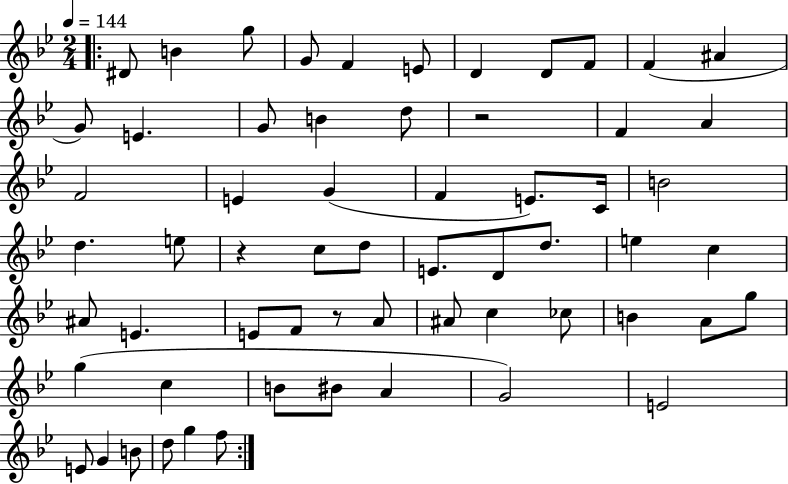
{
  \clef treble
  \numericTimeSignature
  \time 2/4
  \key bes \major
  \tempo 4 = 144
  \repeat volta 2 { \bar ".|:" dis'8 b'4 g''8 | g'8 f'4 e'8 | d'4 d'8 f'8 | f'4( ais'4 | \break g'8) e'4. | g'8 b'4 d''8 | r2 | f'4 a'4 | \break f'2 | e'4 g'4( | f'4 e'8.) c'16 | b'2 | \break d''4. e''8 | r4 c''8 d''8 | e'8. d'8 d''8. | e''4 c''4 | \break ais'8 e'4. | e'8 f'8 r8 a'8 | ais'8 c''4 ces''8 | b'4 a'8 g''8 | \break g''4( c''4 | b'8 bis'8 a'4 | g'2) | e'2 | \break e'8 g'4 b'8 | d''8 g''4 f''8 | }
}